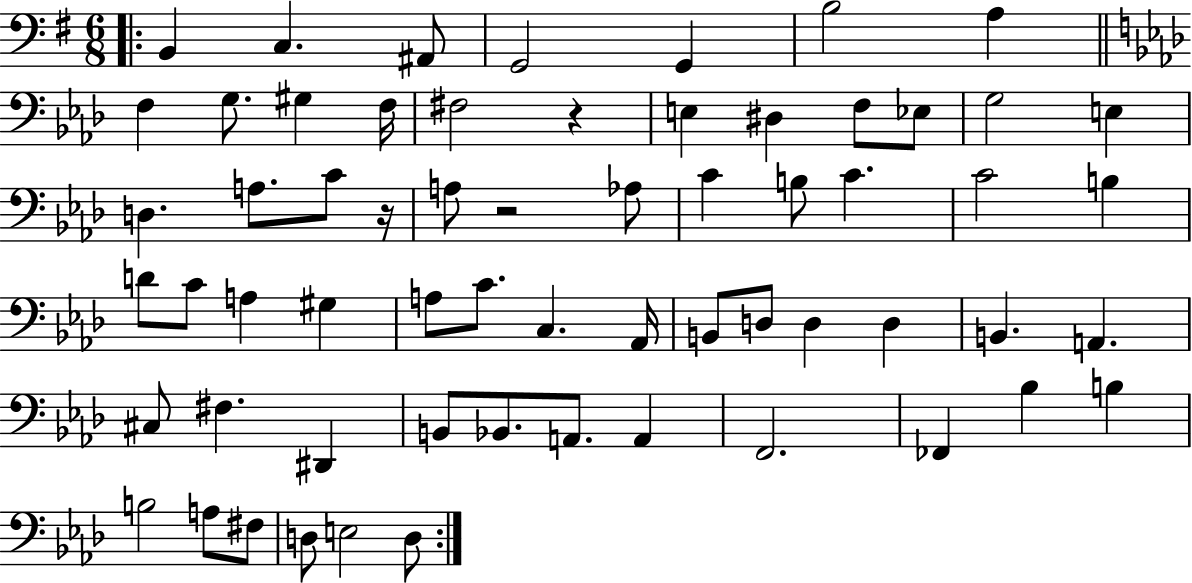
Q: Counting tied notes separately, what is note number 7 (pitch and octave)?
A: A3